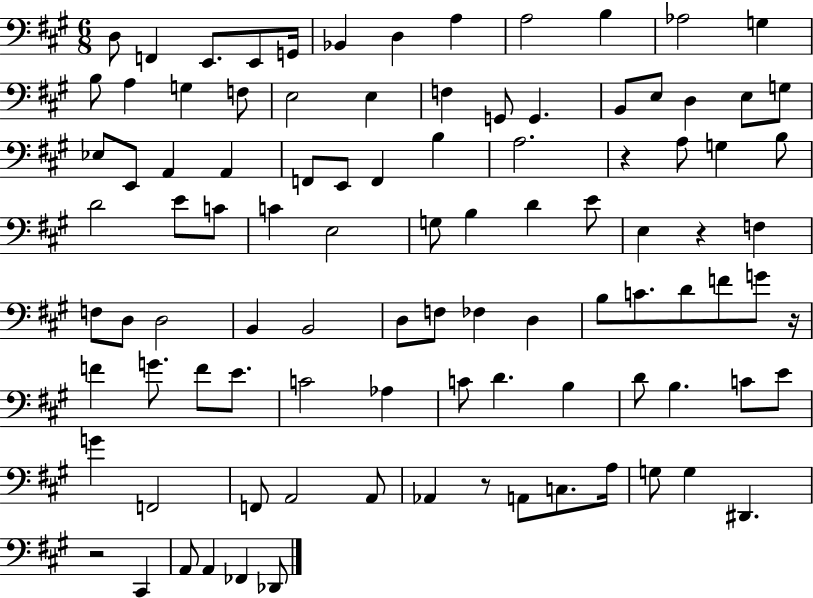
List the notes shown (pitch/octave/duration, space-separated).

D3/e F2/q E2/e. E2/e G2/s Bb2/q D3/q A3/q A3/h B3/q Ab3/h G3/q B3/e A3/q G3/q F3/e E3/h E3/q F3/q G2/e G2/q. B2/e E3/e D3/q E3/e G3/e Eb3/e E2/e A2/q A2/q F2/e E2/e F2/q B3/q A3/h. R/q A3/e G3/q B3/e D4/h E4/e C4/e C4/q E3/h G3/e B3/q D4/q E4/e E3/q R/q F3/q F3/e D3/e D3/h B2/q B2/h D3/e F3/e Fb3/q D3/q B3/e C4/e. D4/e F4/e G4/e R/s F4/q G4/e. F4/e E4/e. C4/h Ab3/q C4/e D4/q. B3/q D4/e B3/q. C4/e E4/e G4/q F2/h F2/e A2/h A2/e Ab2/q R/e A2/e C3/e. A3/s G3/e G3/q D#2/q. R/h C#2/q A2/e A2/q Fb2/q Db2/e